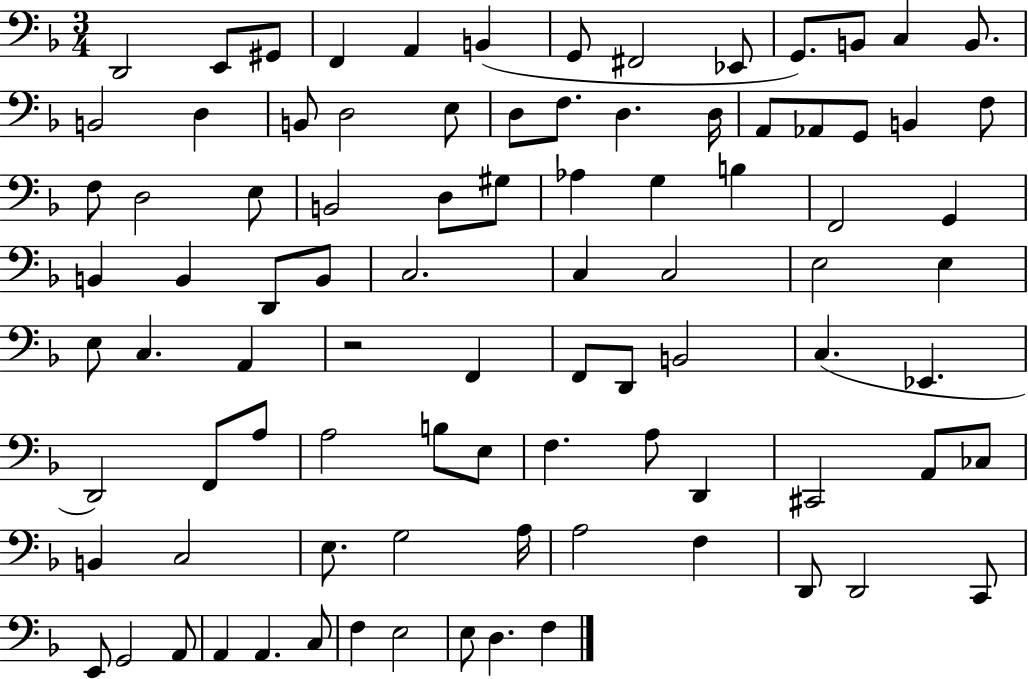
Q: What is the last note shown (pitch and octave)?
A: F3